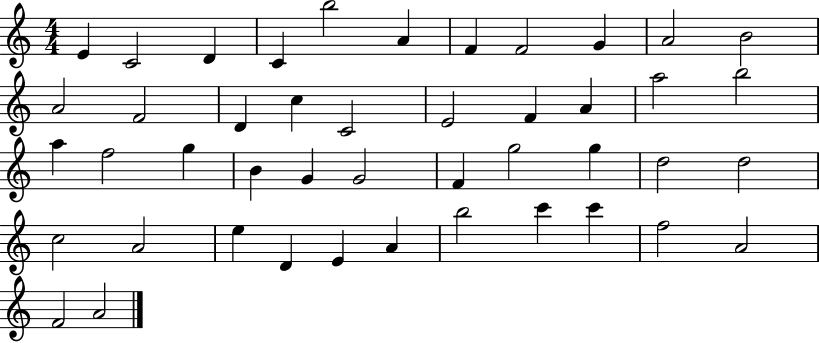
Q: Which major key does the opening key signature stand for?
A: C major